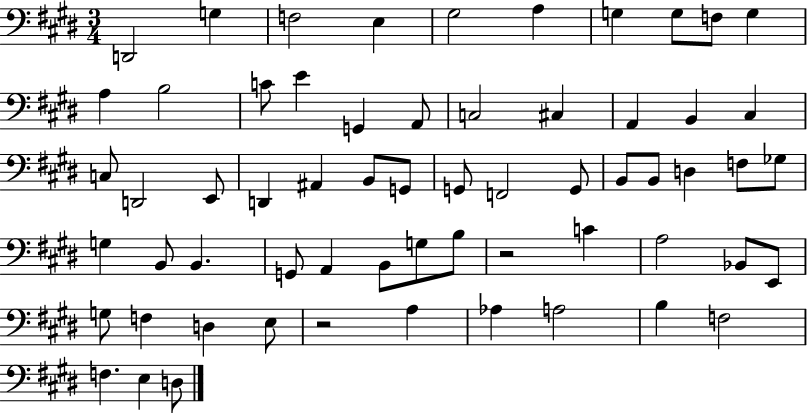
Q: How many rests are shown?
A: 2